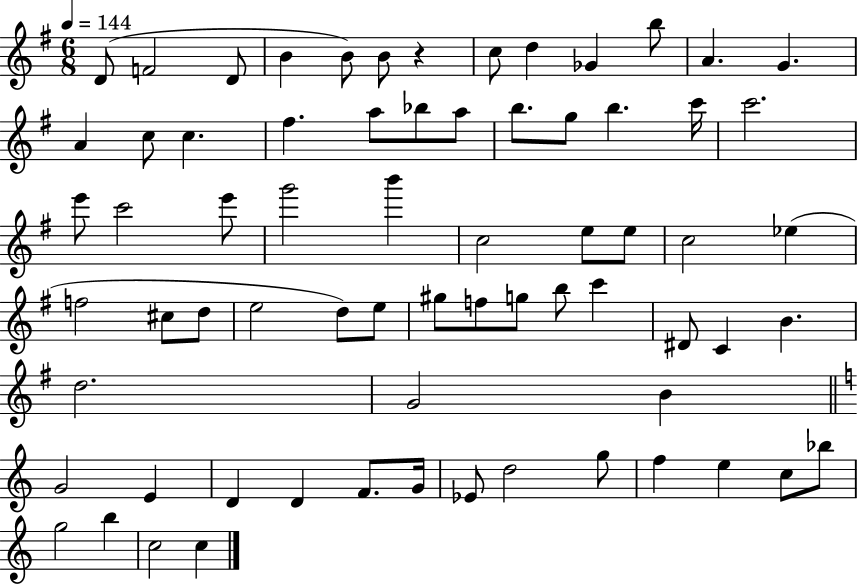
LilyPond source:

{
  \clef treble
  \numericTimeSignature
  \time 6/8
  \key g \major
  \tempo 4 = 144
  d'8( f'2 d'8 | b'4 b'8) b'8 r4 | c''8 d''4 ges'4 b''8 | a'4. g'4. | \break a'4 c''8 c''4. | fis''4. a''8 bes''8 a''8 | b''8. g''8 b''4. c'''16 | c'''2. | \break e'''8 c'''2 e'''8 | g'''2 b'''4 | c''2 e''8 e''8 | c''2 ees''4( | \break f''2 cis''8 d''8 | e''2 d''8) e''8 | gis''8 f''8 g''8 b''8 c'''4 | dis'8 c'4 b'4. | \break d''2. | g'2 b'4 | \bar "||" \break \key a \minor g'2 e'4 | d'4 d'4 f'8. g'16 | ees'8 d''2 g''8 | f''4 e''4 c''8 bes''8 | \break g''2 b''4 | c''2 c''4 | \bar "|."
}